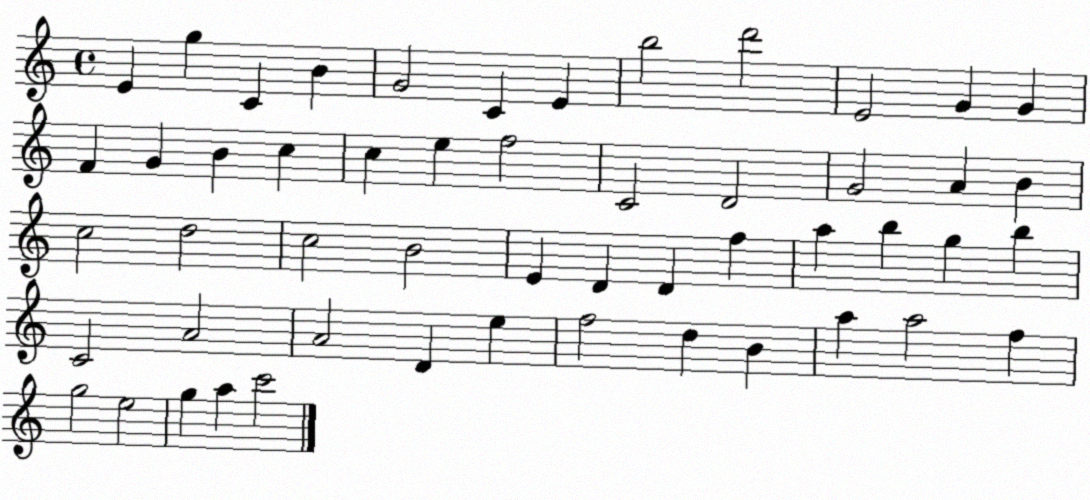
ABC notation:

X:1
T:
M:C
L:1/8
K:C
E2 g2 C2 B2 | G4 C2 E2 | b4 d'4 | E4 G2 G2 |
F2 G2 B2 c2 | c2 e2 f4 | C4 D4 | G4 A2 B2 |
c4 d4 | c4 B4 | E2 D2 D2 f2 | a2 b2 g2 b2 |
C4 A4 | A4 D2 e2 | f4 d2 B2 | a2 a4 f2 |
g4 e4 | g2 a2 c'4 |]